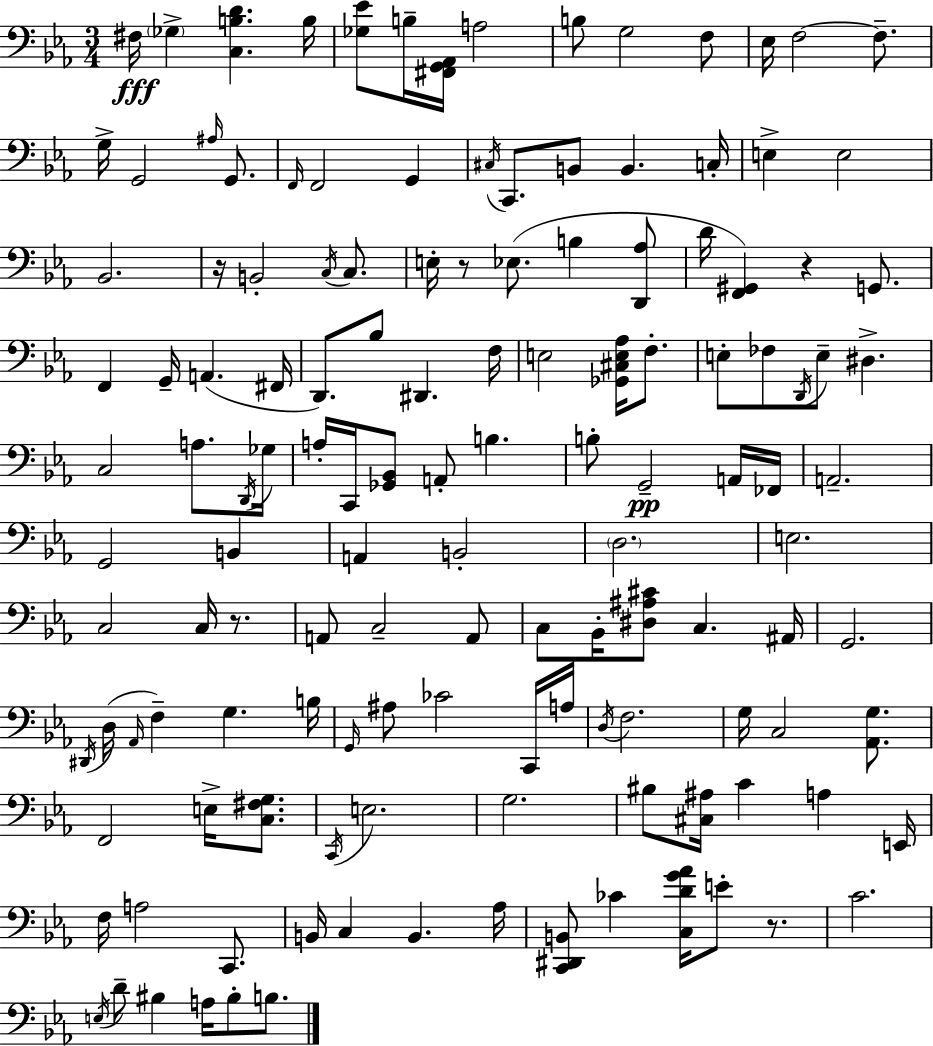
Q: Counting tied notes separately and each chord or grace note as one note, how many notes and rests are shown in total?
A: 136